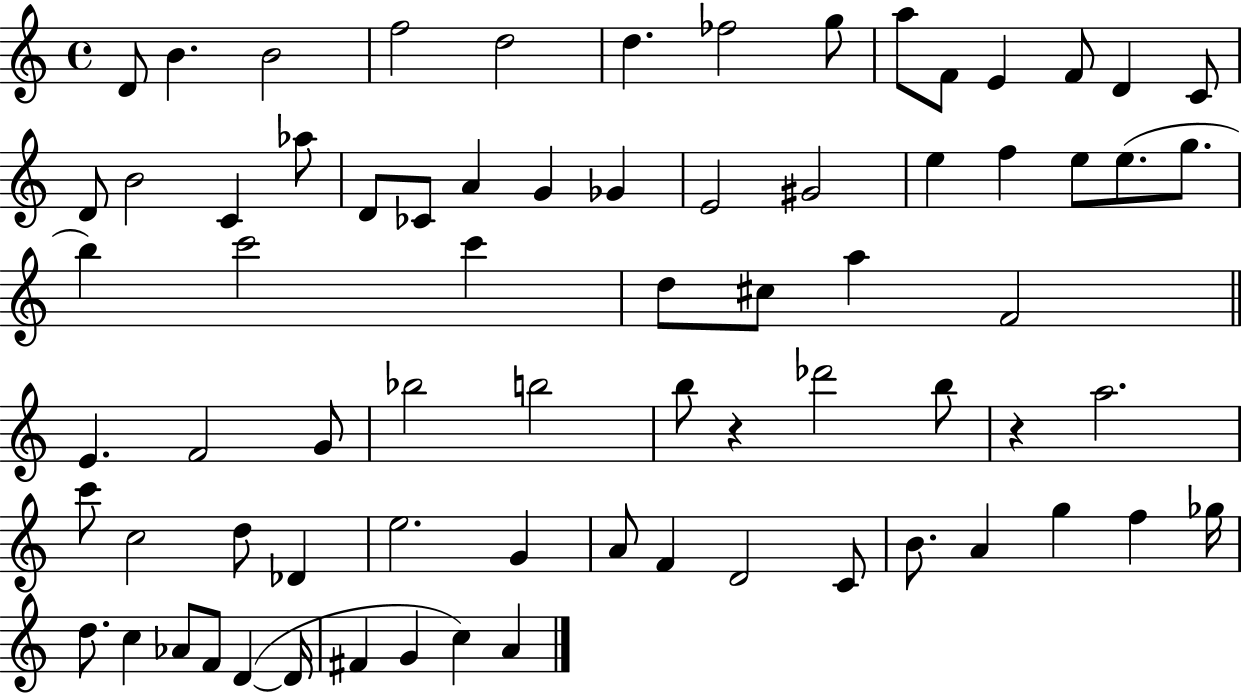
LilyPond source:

{
  \clef treble
  \time 4/4
  \defaultTimeSignature
  \key c \major
  d'8 b'4. b'2 | f''2 d''2 | d''4. fes''2 g''8 | a''8 f'8 e'4 f'8 d'4 c'8 | \break d'8 b'2 c'4 aes''8 | d'8 ces'8 a'4 g'4 ges'4 | e'2 gis'2 | e''4 f''4 e''8 e''8.( g''8. | \break b''4) c'''2 c'''4 | d''8 cis''8 a''4 f'2 | \bar "||" \break \key c \major e'4. f'2 g'8 | bes''2 b''2 | b''8 r4 des'''2 b''8 | r4 a''2. | \break c'''8 c''2 d''8 des'4 | e''2. g'4 | a'8 f'4 d'2 c'8 | b'8. a'4 g''4 f''4 ges''16 | \break d''8. c''4 aes'8 f'8 d'4~( d'16 | fis'4 g'4 c''4) a'4 | \bar "|."
}